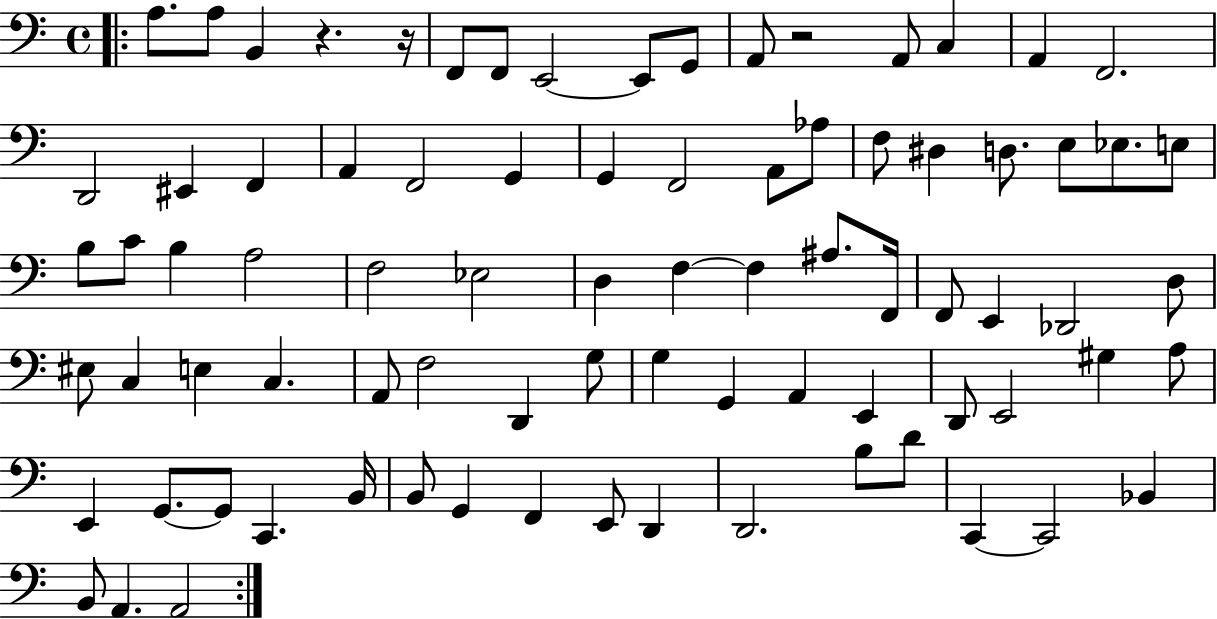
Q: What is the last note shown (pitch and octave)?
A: A2